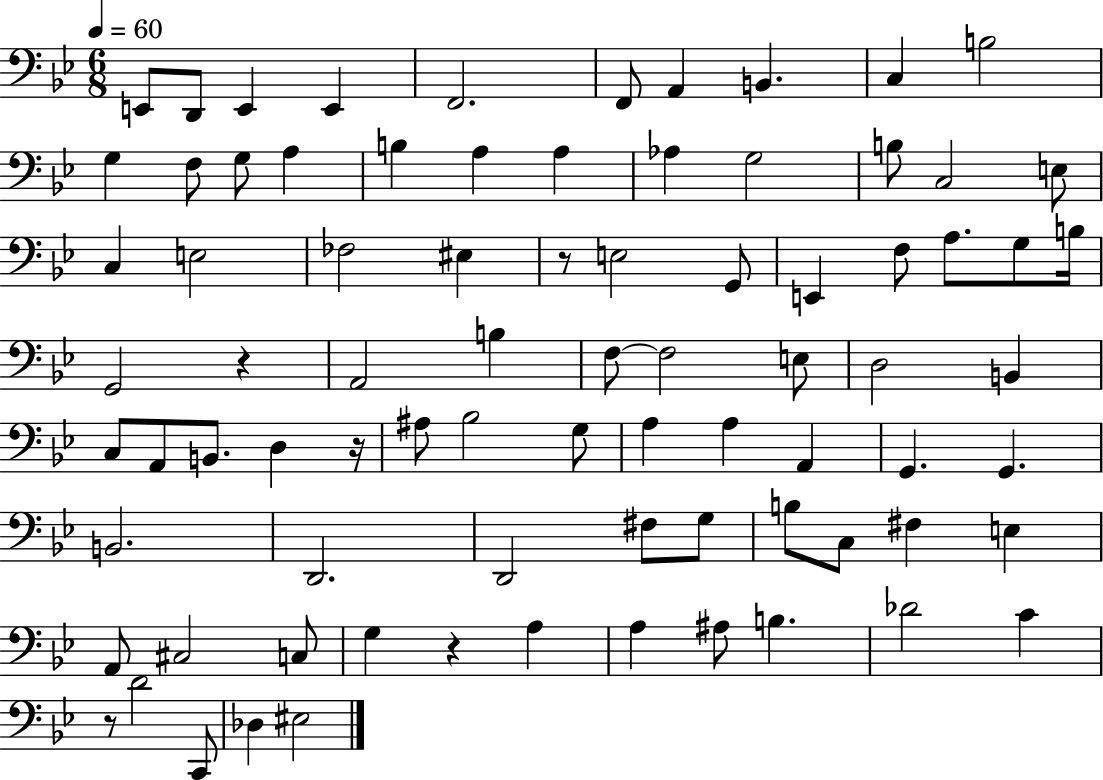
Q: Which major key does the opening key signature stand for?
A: Bb major